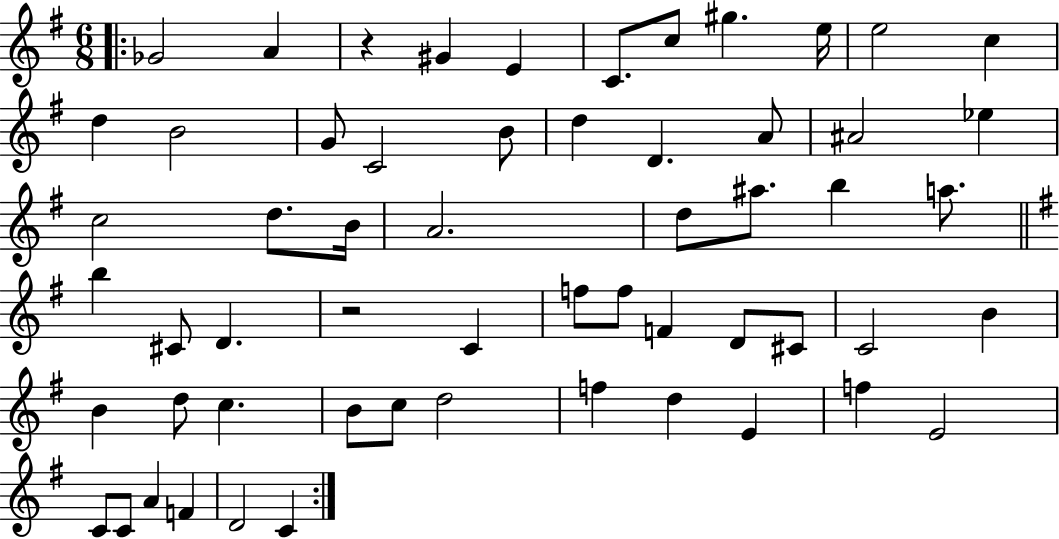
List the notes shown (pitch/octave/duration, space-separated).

Gb4/h A4/q R/q G#4/q E4/q C4/e. C5/e G#5/q. E5/s E5/h C5/q D5/q B4/h G4/e C4/h B4/e D5/q D4/q. A4/e A#4/h Eb5/q C5/h D5/e. B4/s A4/h. D5/e A#5/e. B5/q A5/e. B5/q C#4/e D4/q. R/h C4/q F5/e F5/e F4/q D4/e C#4/e C4/h B4/q B4/q D5/e C5/q. B4/e C5/e D5/h F5/q D5/q E4/q F5/q E4/h C4/e C4/e A4/q F4/q D4/h C4/q